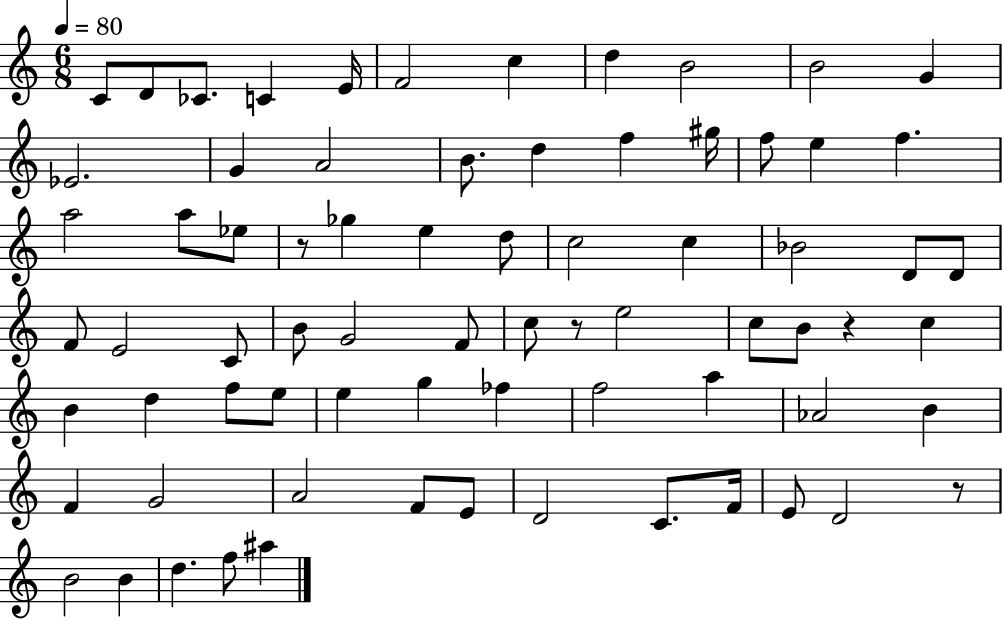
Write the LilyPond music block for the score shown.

{
  \clef treble
  \numericTimeSignature
  \time 6/8
  \key c \major
  \tempo 4 = 80
  c'8 d'8 ces'8. c'4 e'16 | f'2 c''4 | d''4 b'2 | b'2 g'4 | \break ees'2. | g'4 a'2 | b'8. d''4 f''4 gis''16 | f''8 e''4 f''4. | \break a''2 a''8 ees''8 | r8 ges''4 e''4 d''8 | c''2 c''4 | bes'2 d'8 d'8 | \break f'8 e'2 c'8 | b'8 g'2 f'8 | c''8 r8 e''2 | c''8 b'8 r4 c''4 | \break b'4 d''4 f''8 e''8 | e''4 g''4 fes''4 | f''2 a''4 | aes'2 b'4 | \break f'4 g'2 | a'2 f'8 e'8 | d'2 c'8. f'16 | e'8 d'2 r8 | \break b'2 b'4 | d''4. f''8 ais''4 | \bar "|."
}